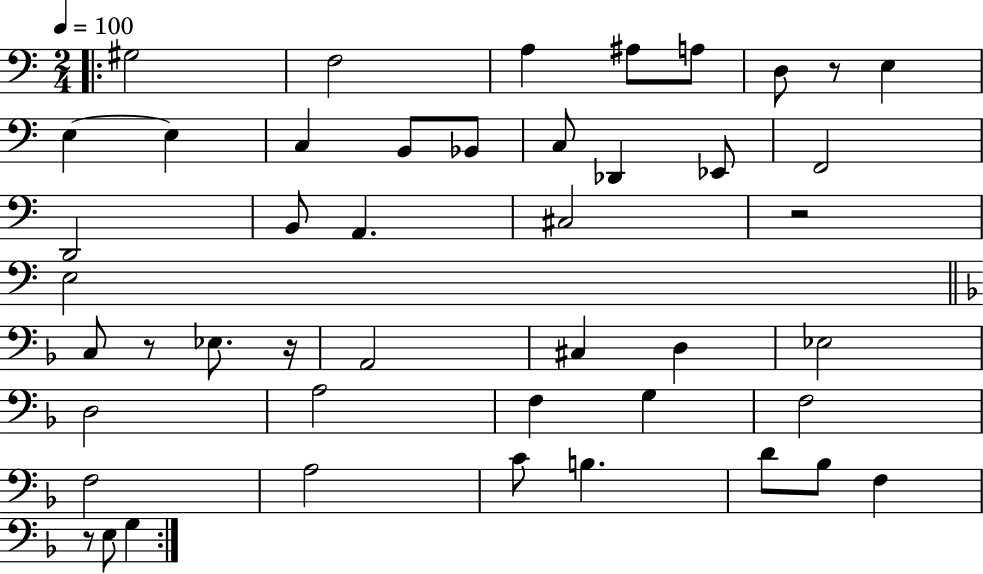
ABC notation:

X:1
T:
M:2/4
L:1/8
Q:1/4=100
K:C clef=bass
|: ^G,4 | F,4 | A,2 ^A, =A, | D, z E,2 |
E,2- E,2 | C,2 B,, _B,, | C, _D,,2 _E,, | F,,4 |
D,,4 | B,, A,,3 | ^C,4 | z4 |
E,4 ||
K:Dm clef=bass
C, z _E,3/2 z/2 | A,,4 | ^C,2 D,2 | _E,4 |
D,4 | A,4 | F,2 G,2 | F,4 |
F,4 | A,4 | C =B,3 | D B, F,2 |
z E, G,2 :|